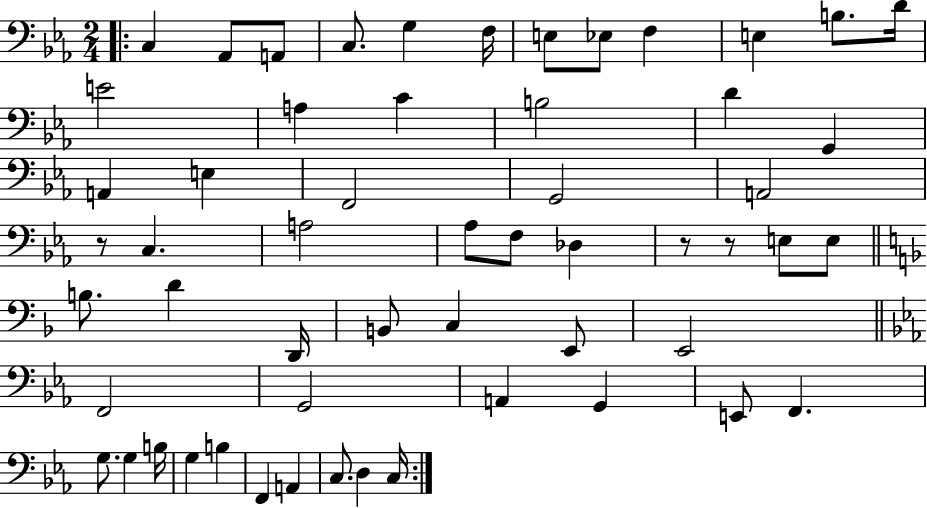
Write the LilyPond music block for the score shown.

{
  \clef bass
  \numericTimeSignature
  \time 2/4
  \key ees \major
  \repeat volta 2 { \bar ".|:" c4 aes,8 a,8 | c8. g4 f16 | e8 ees8 f4 | e4 b8. d'16 | \break e'2 | a4 c'4 | b2 | d'4 g,4 | \break a,4 e4 | f,2 | g,2 | a,2 | \break r8 c4. | a2 | aes8 f8 des4 | r8 r8 e8 e8 | \break \bar "||" \break \key f \major b8. d'4 d,16 | b,8 c4 e,8 | e,2 | \bar "||" \break \key ees \major f,2 | g,2 | a,4 g,4 | e,8 f,4. | \break g8. g4 b16 | g4 b4 | f,4 a,4 | c8. d4 c16 | \break }
}